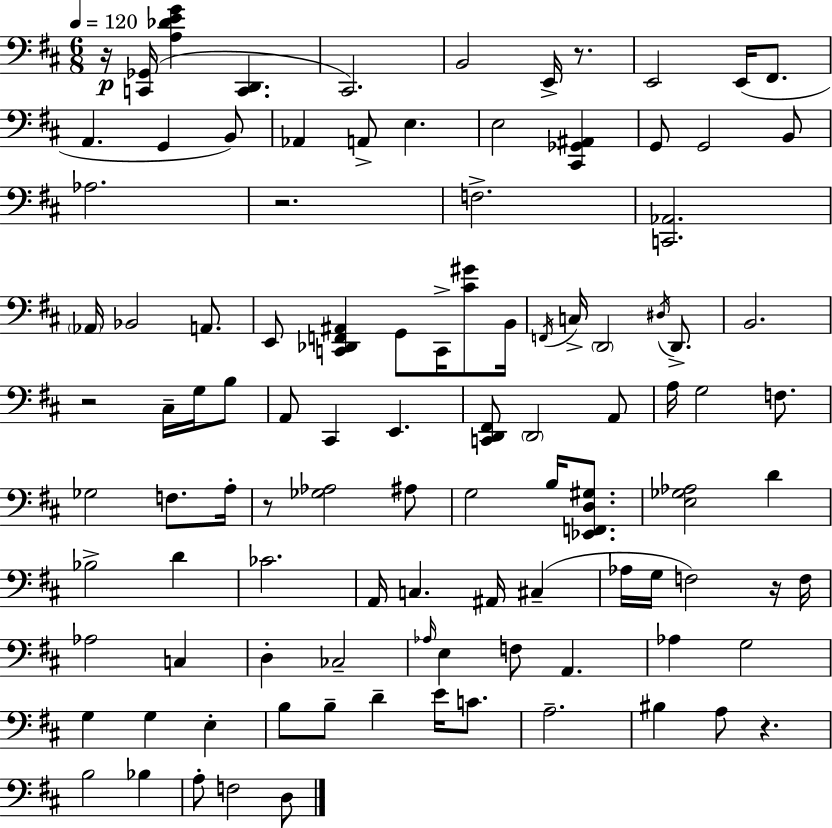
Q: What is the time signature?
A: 6/8